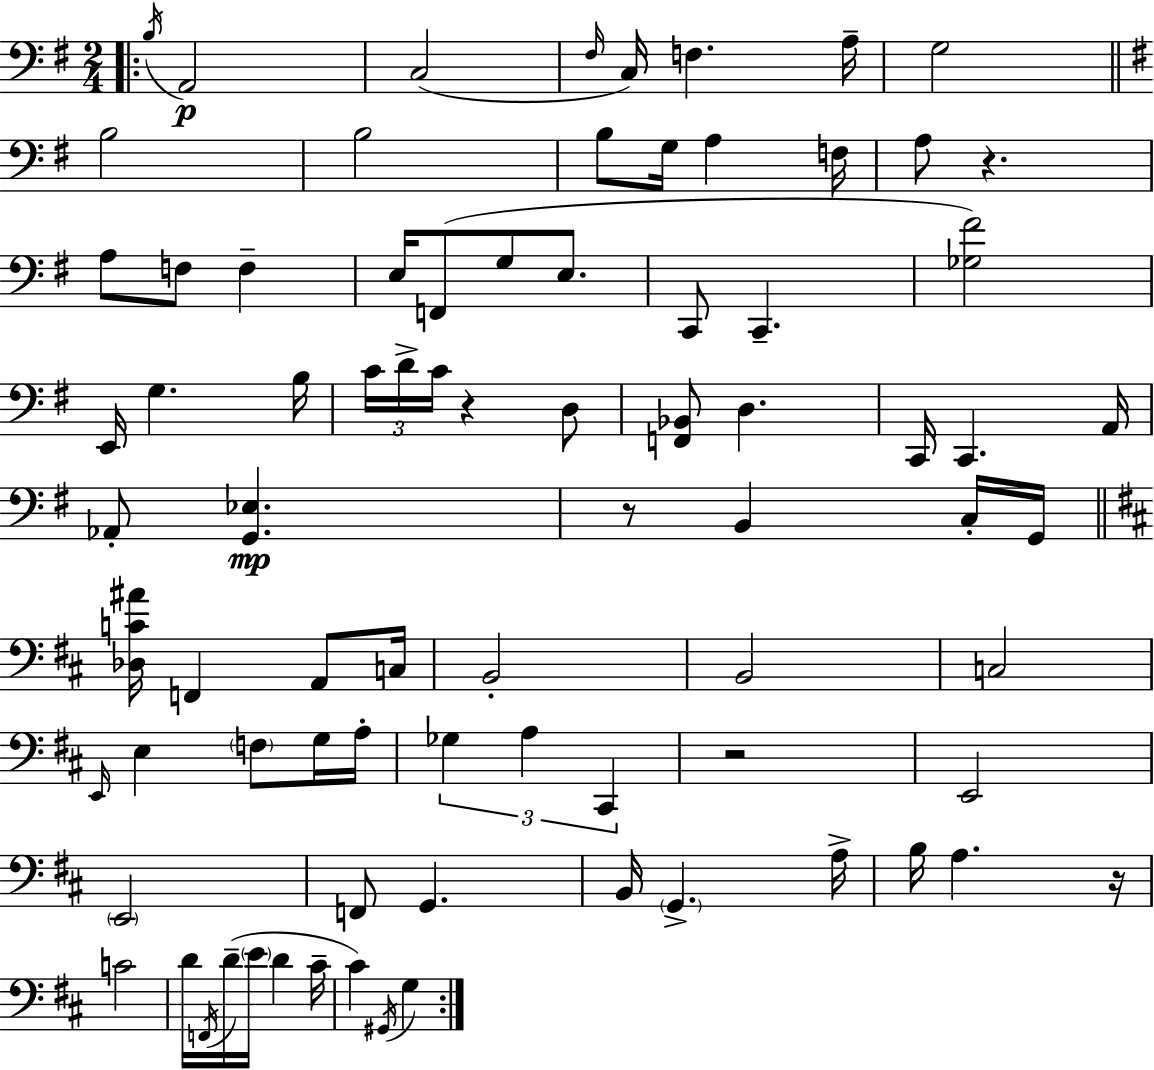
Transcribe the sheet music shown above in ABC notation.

X:1
T:
M:2/4
L:1/8
K:G clef=bass
|: {/B,/2} !p!A,,4 | (C,4 | {F,/2} C,/2) =F,3 !tenuto!A,/2 | G,4 ||
K:Em clef=bass
B,4 | B,4 | B, G,/2 A,2 =F,/2 | A, z3 |
A, =F, !tenuto!=F,2 | E,/2 (=F,, G, E,3/2 | C,, !tenuto!C,,3 | [_G,F]4) |
E,,/2 G,3 B,/2 | (3C/2 !accent!D/2 C/2 z2 D, | [=F,,_B,,] D,3 | C,,/2 C,,3 A,,/2 |
._A,, !mp![G,,_E,]3 | z B,,2 .C,/2 G,,/2 ||
K:D clef=bass
[_D,=C^A]/2 =F,,2 =A,, =C,/2 | .B,,4 | B,,4 | =C,4 |
{E,,/2} E,2 =F, G,/2 .A,/2 | (3_G,2 A,2 C,,2 | z4 | E,,4 |
E,,4 | =F,, G,,3 | B,,/2 !accent!G,,3 !accent!A,/2 | B,/2 A,3 z/2 |
=C4 | D/2 {/=F,,/2} (!tenuto!D/2 E/2 D2 !tenuto!C/2 | C2) {/^G,,/2} =G,2 :|